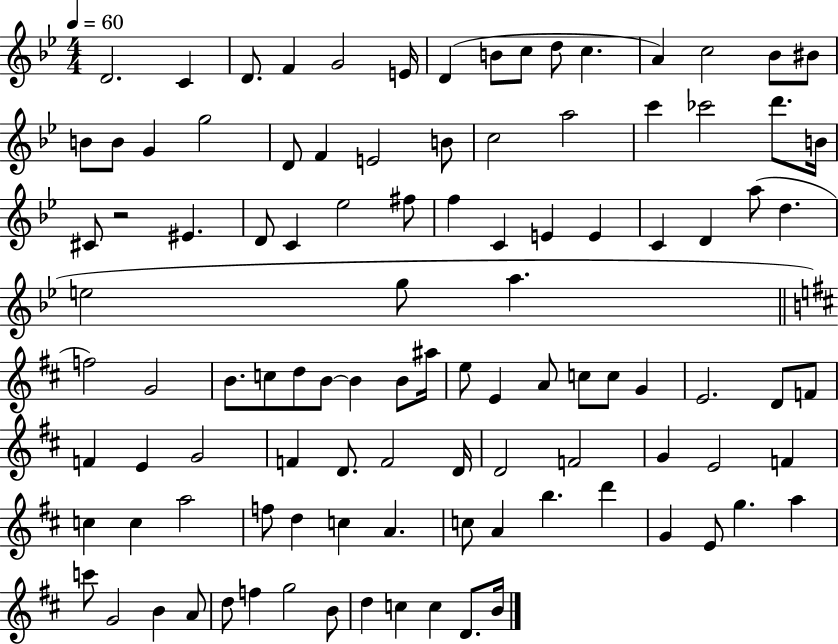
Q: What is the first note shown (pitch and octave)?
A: D4